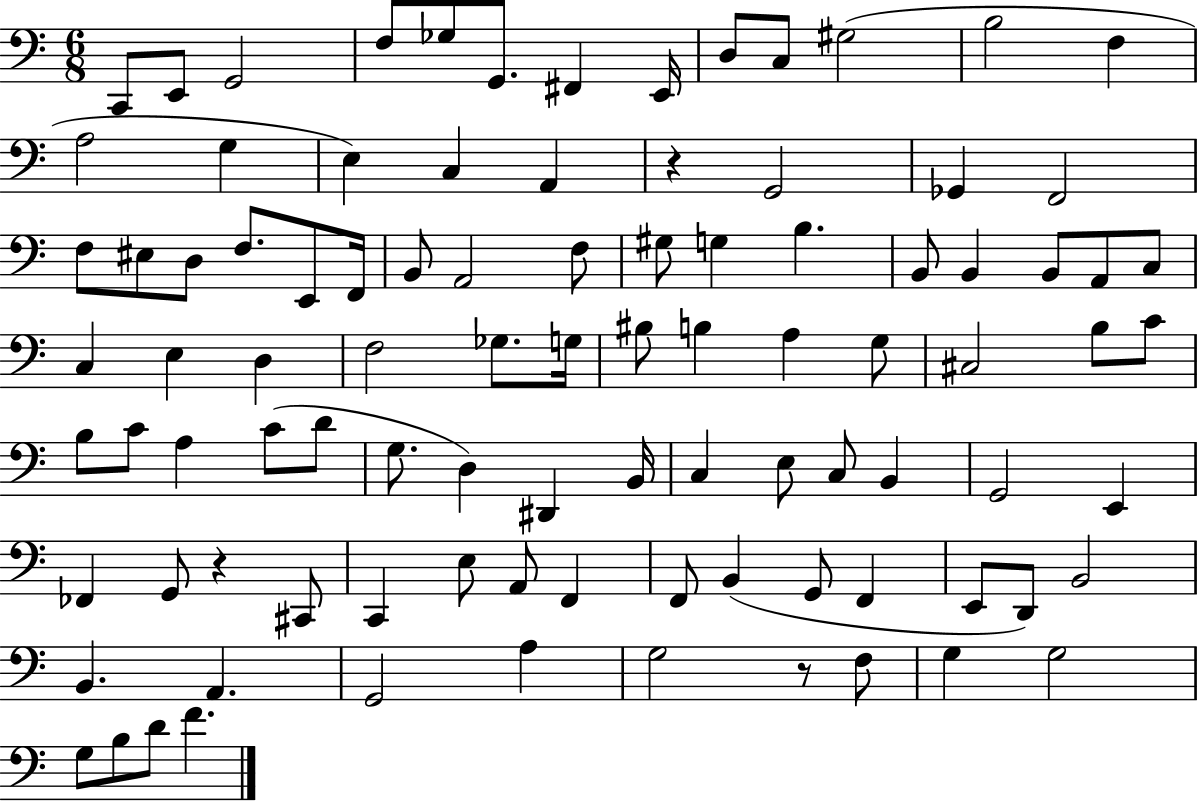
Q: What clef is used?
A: bass